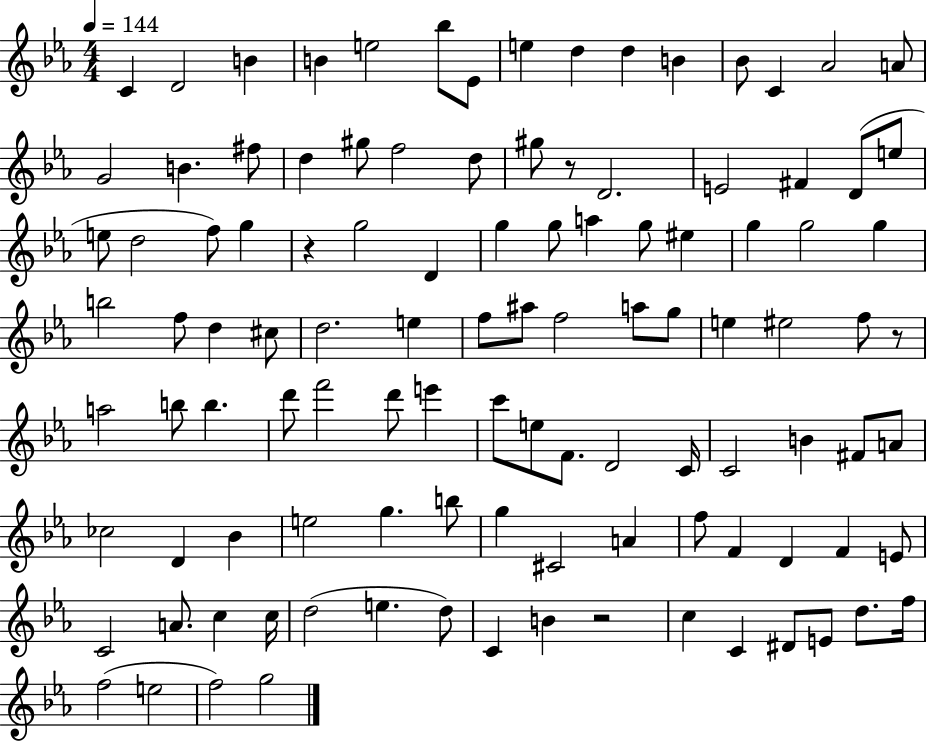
C4/q D4/h B4/q B4/q E5/h Bb5/e Eb4/e E5/q D5/q D5/q B4/q Bb4/e C4/q Ab4/h A4/e G4/h B4/q. F#5/e D5/q G#5/e F5/h D5/e G#5/e R/e D4/h. E4/h F#4/q D4/e E5/e E5/e D5/h F5/e G5/q R/q G5/h D4/q G5/q G5/e A5/q G5/e E#5/q G5/q G5/h G5/q B5/h F5/e D5/q C#5/e D5/h. E5/q F5/e A#5/e F5/h A5/e G5/e E5/q E#5/h F5/e R/e A5/h B5/e B5/q. D6/e F6/h D6/e E6/q C6/e E5/e F4/e. D4/h C4/s C4/h B4/q F#4/e A4/e Cb5/h D4/q Bb4/q E5/h G5/q. B5/e G5/q C#4/h A4/q F5/e F4/q D4/q F4/q E4/e C4/h A4/e. C5/q C5/s D5/h E5/q. D5/e C4/q B4/q R/h C5/q C4/q D#4/e E4/e D5/e. F5/s F5/h E5/h F5/h G5/h